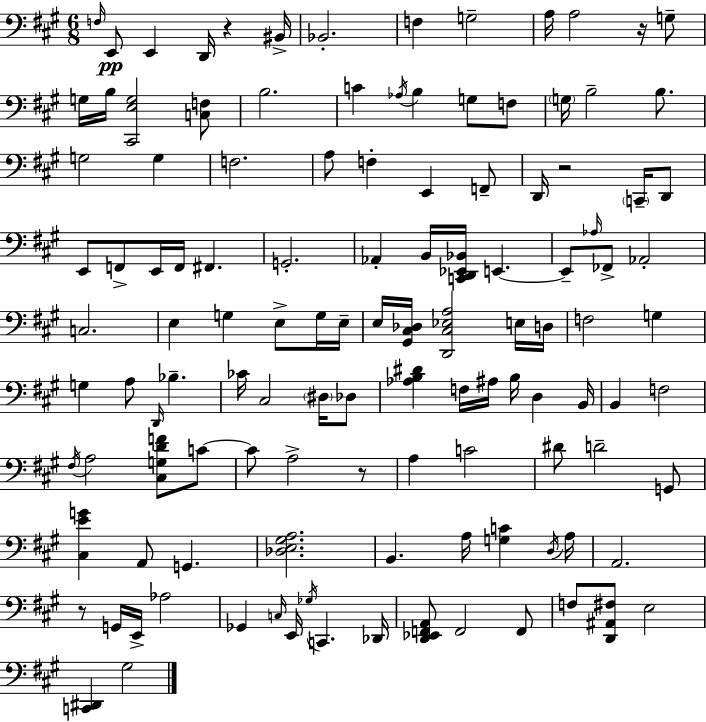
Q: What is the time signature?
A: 6/8